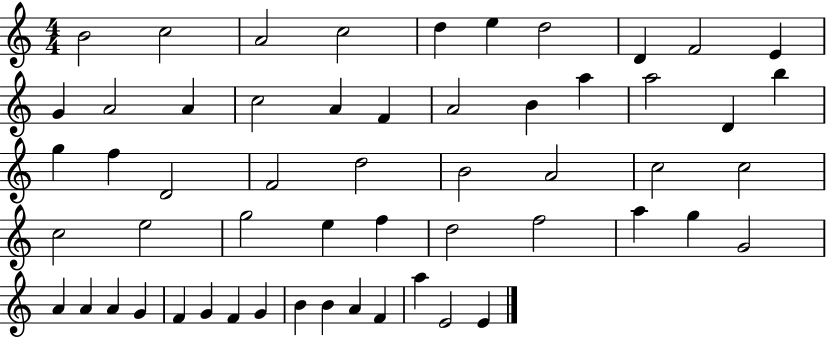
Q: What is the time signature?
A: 4/4